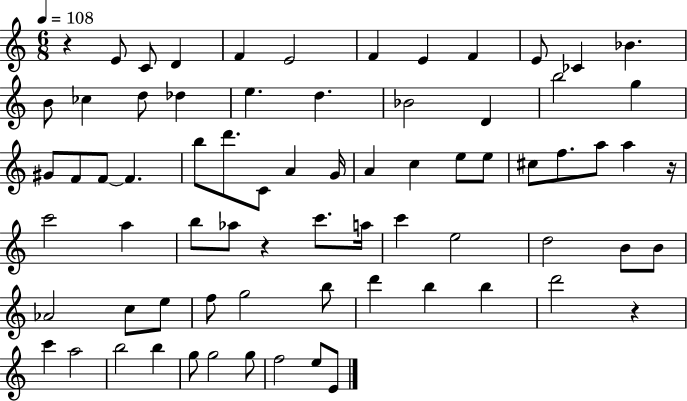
R/q E4/e C4/e D4/q F4/q E4/h F4/q E4/q F4/q E4/e Cb4/q Bb4/q. B4/e Cb5/q D5/e Db5/q E5/q. D5/q. Bb4/h D4/q B5/h G5/q G#4/e F4/e F4/e F4/q. B5/e D6/e. C4/e A4/q G4/s A4/q C5/q E5/e E5/e C#5/e F5/e. A5/e A5/q R/s C6/h A5/q B5/e Ab5/e R/q C6/e. A5/s C6/q E5/h D5/h B4/e B4/e Ab4/h C5/e E5/e F5/e G5/h B5/e D6/q B5/q B5/q D6/h R/q C6/q A5/h B5/h B5/q G5/e G5/h G5/e F5/h E5/e E4/e